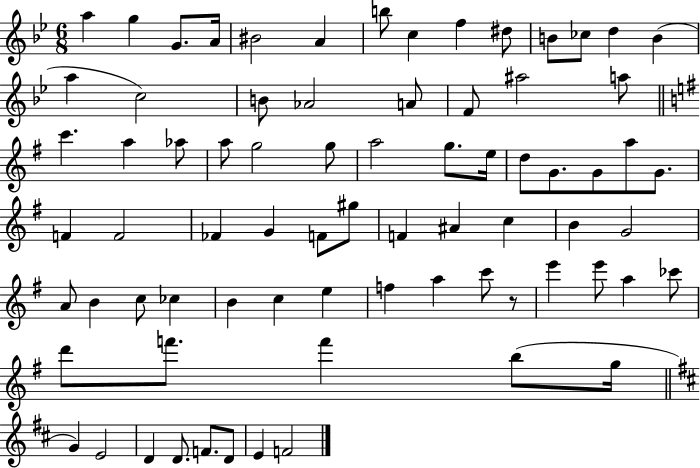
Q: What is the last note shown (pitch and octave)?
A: F4